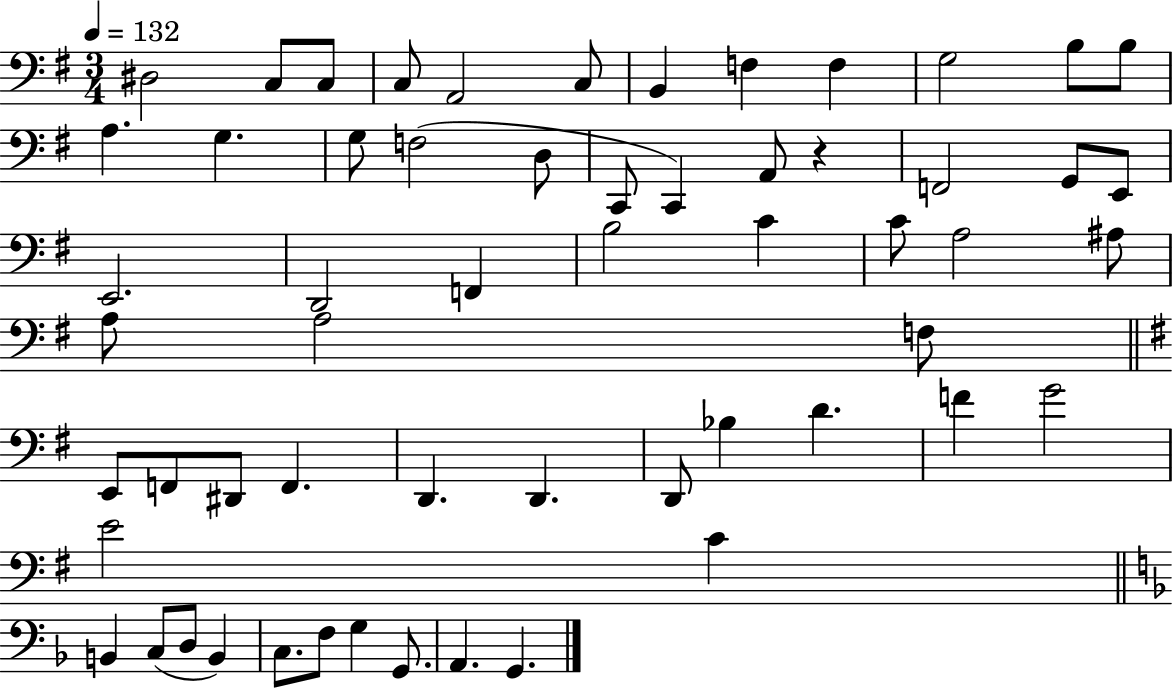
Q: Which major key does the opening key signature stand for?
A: G major